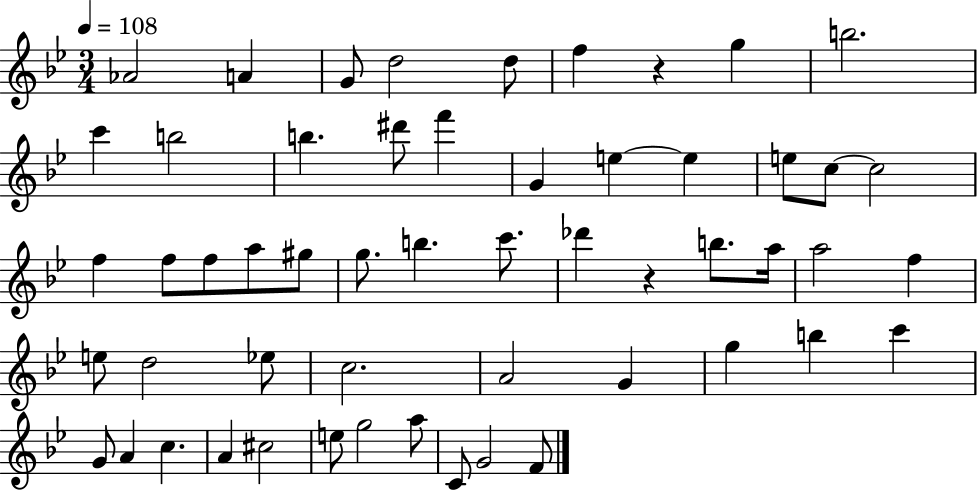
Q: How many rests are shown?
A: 2